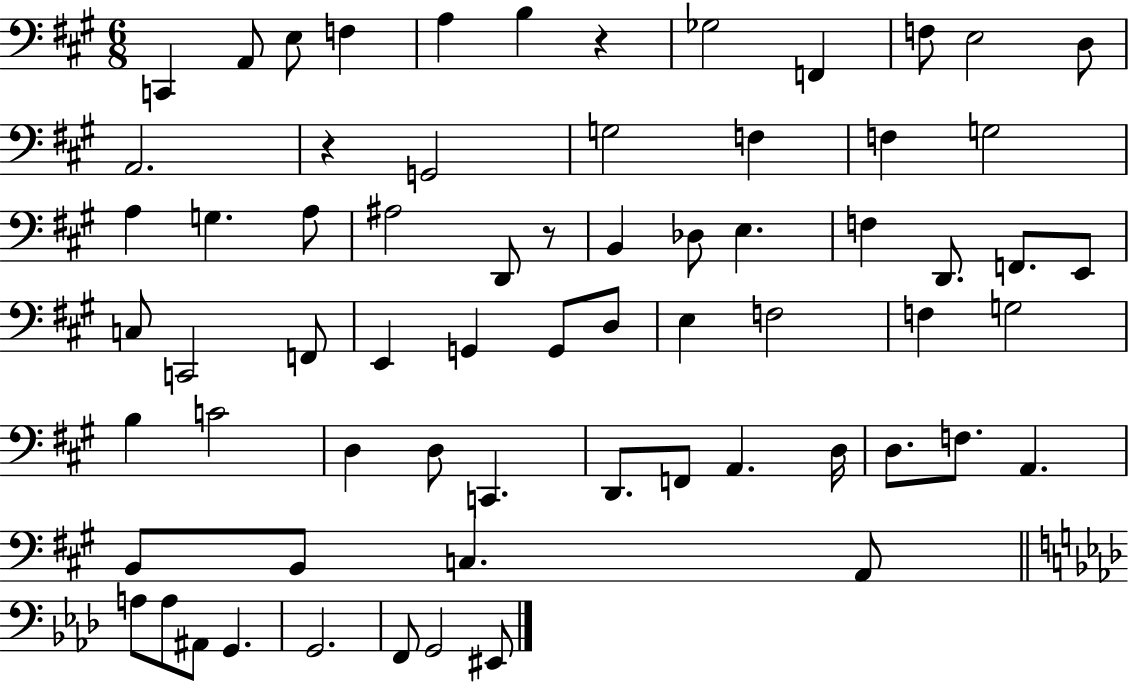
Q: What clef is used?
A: bass